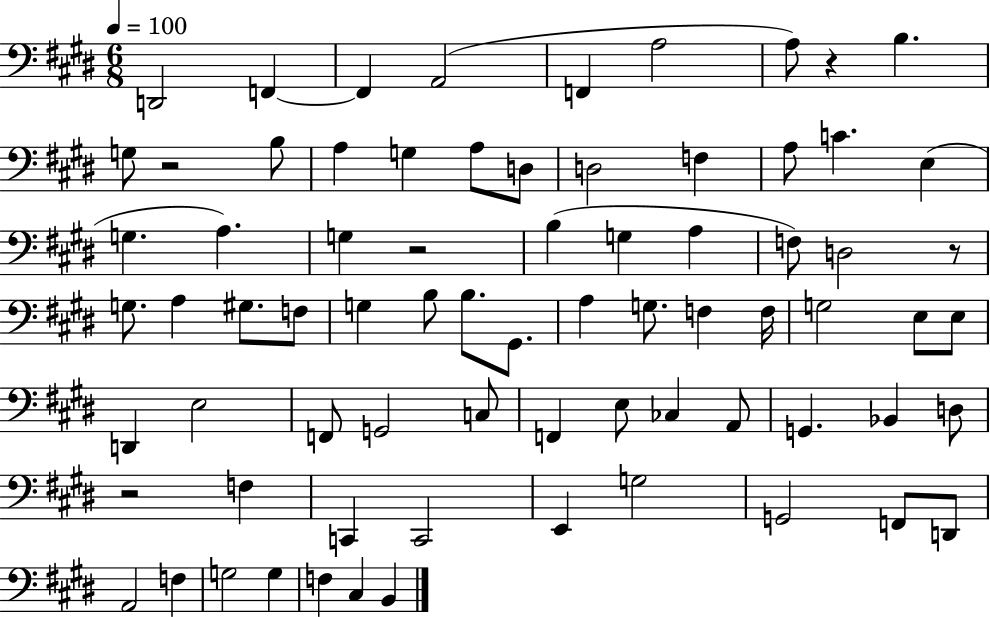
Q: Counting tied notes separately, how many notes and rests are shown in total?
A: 74